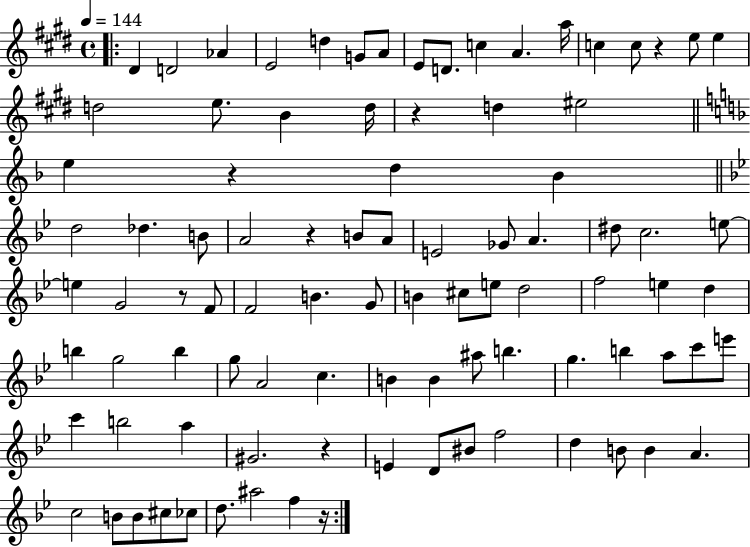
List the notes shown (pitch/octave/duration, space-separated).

D#4/q D4/h Ab4/q E4/h D5/q G4/e A4/e E4/e D4/e. C5/q A4/q. A5/s C5/q C5/e R/q E5/e E5/q D5/h E5/e. B4/q D5/s R/q D5/q E#5/h E5/q R/q D5/q Bb4/q D5/h Db5/q. B4/e A4/h R/q B4/e A4/e E4/h Gb4/e A4/q. D#5/e C5/h. E5/e E5/q G4/h R/e F4/e F4/h B4/q. G4/e B4/q C#5/e E5/e D5/h F5/h E5/q D5/q B5/q G5/h B5/q G5/e A4/h C5/q. B4/q B4/q A#5/e B5/q. G5/q. B5/q A5/e C6/e E6/e C6/q B5/h A5/q G#4/h. R/q E4/q D4/e B#4/e F5/h D5/q B4/e B4/q A4/q. C5/h B4/e B4/e C#5/e Cb5/e D5/e. A#5/h F5/q R/s